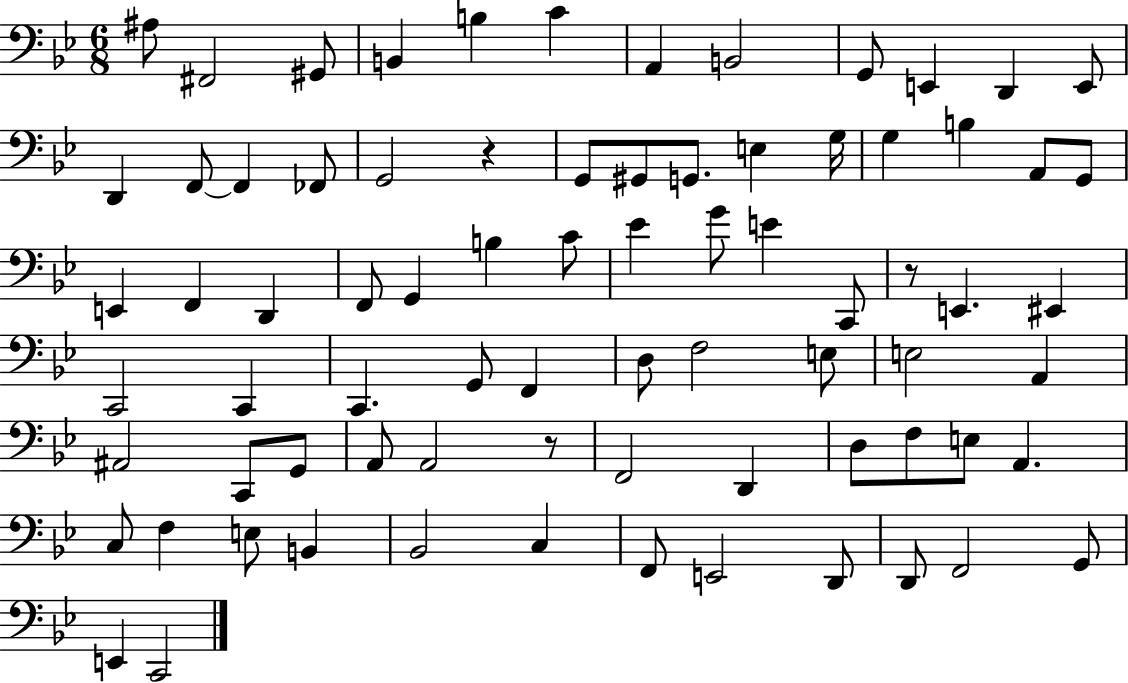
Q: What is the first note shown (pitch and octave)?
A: A#3